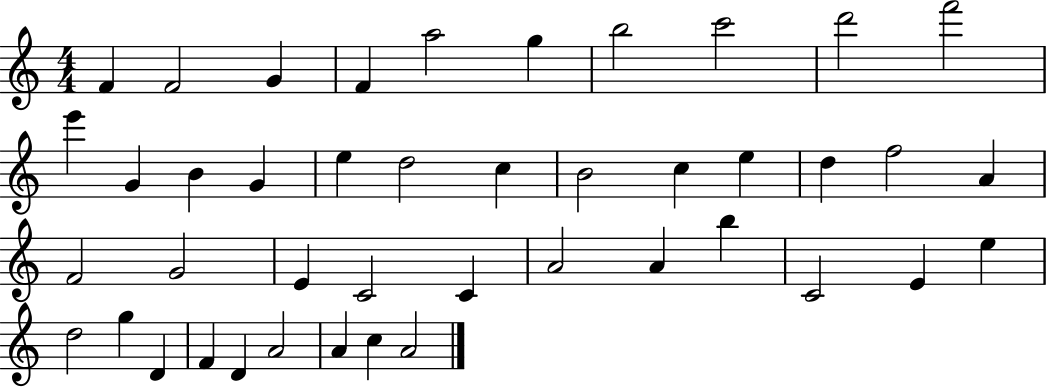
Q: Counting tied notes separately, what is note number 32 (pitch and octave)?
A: C4